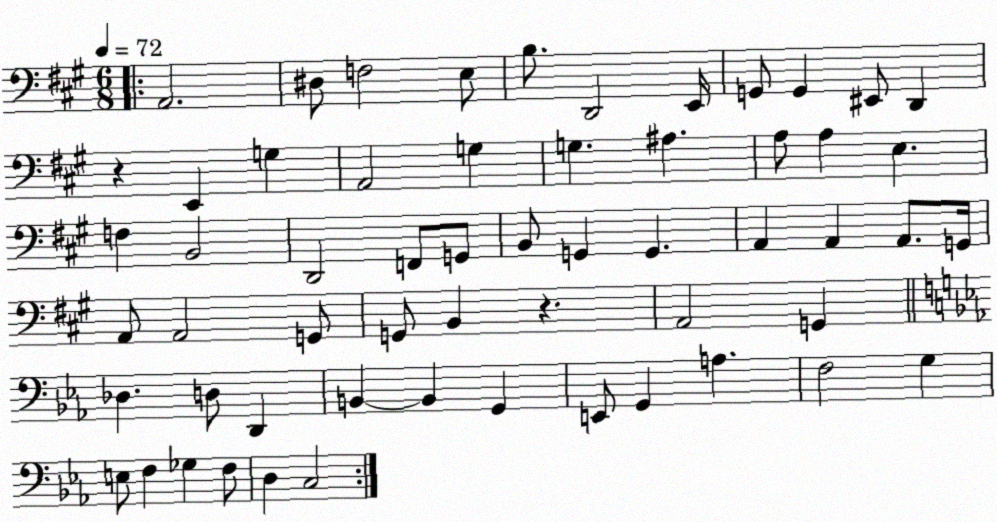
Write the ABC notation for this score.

X:1
T:
M:6/8
L:1/8
Q:1/4=72
K:A clef=bass
|: A,,6 | ^D, =F,4 E, | B,3/2 D,,4 E,,/2 | =G,, =G,,2 ^E,, D,,2 |
z2 E,,2 =G,2 | A,,4 =G,2 | =G,3 ^A,3 | A, A,2 E,3 |
=F,2 B,,4 | D,,4 =F,, =G,, | B,, =G,,2 =G,,3 | A,,2 A,,2 A,,3/2 =G,,/2 |
A,, A,,4 =G,, | =G,, B,,2 z3 | A,,4 =G,,2 ||
K:Eb clef=bass
_D,3 =D, =D,,2 | =B,,2- =B,,2 G,,2 | =E,, G,,2 =A,3 | F,4 G,2 |
=E, F,2 _G,2 F, | D,2 C,4 :|